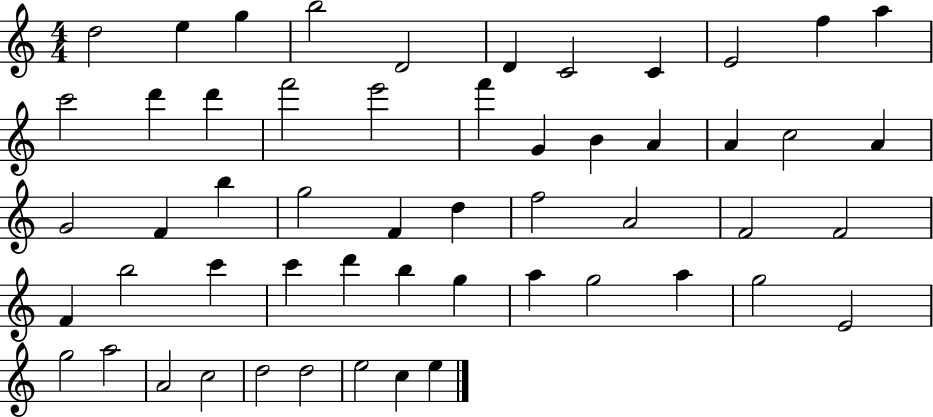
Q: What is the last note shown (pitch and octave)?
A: E5